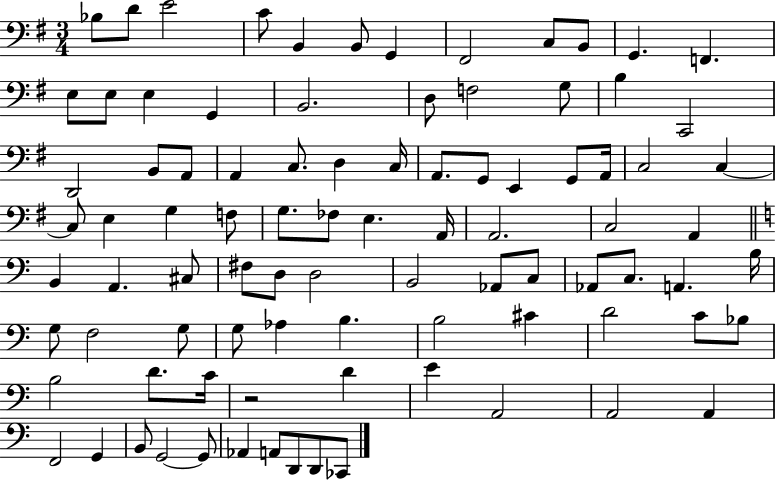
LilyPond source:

{
  \clef bass
  \numericTimeSignature
  \time 3/4
  \key g \major
  bes8 d'8 e'2 | c'8 b,4 b,8 g,4 | fis,2 c8 b,8 | g,4. f,4. | \break e8 e8 e4 g,4 | b,2. | d8 f2 g8 | b4 c,2 | \break d,2 b,8 a,8 | a,4 c8. d4 c16 | a,8. g,8 e,4 g,8 a,16 | c2 c4~ | \break c8 e4 g4 f8 | g8. fes8 e4. a,16 | a,2. | c2 a,4 | \break \bar "||" \break \key c \major b,4 a,4. cis8 | fis8 d8 d2 | b,2 aes,8 c8 | aes,8 c8. a,4. b16 | \break g8 f2 g8 | g8 aes4 b4. | b2 cis'4 | d'2 c'8 bes8 | \break b2 d'8. c'16 | r2 d'4 | e'4 a,2 | a,2 a,4 | \break f,2 g,4 | b,8 g,2~ g,8 | aes,4 a,8 d,8 d,8 ces,8 | \bar "|."
}